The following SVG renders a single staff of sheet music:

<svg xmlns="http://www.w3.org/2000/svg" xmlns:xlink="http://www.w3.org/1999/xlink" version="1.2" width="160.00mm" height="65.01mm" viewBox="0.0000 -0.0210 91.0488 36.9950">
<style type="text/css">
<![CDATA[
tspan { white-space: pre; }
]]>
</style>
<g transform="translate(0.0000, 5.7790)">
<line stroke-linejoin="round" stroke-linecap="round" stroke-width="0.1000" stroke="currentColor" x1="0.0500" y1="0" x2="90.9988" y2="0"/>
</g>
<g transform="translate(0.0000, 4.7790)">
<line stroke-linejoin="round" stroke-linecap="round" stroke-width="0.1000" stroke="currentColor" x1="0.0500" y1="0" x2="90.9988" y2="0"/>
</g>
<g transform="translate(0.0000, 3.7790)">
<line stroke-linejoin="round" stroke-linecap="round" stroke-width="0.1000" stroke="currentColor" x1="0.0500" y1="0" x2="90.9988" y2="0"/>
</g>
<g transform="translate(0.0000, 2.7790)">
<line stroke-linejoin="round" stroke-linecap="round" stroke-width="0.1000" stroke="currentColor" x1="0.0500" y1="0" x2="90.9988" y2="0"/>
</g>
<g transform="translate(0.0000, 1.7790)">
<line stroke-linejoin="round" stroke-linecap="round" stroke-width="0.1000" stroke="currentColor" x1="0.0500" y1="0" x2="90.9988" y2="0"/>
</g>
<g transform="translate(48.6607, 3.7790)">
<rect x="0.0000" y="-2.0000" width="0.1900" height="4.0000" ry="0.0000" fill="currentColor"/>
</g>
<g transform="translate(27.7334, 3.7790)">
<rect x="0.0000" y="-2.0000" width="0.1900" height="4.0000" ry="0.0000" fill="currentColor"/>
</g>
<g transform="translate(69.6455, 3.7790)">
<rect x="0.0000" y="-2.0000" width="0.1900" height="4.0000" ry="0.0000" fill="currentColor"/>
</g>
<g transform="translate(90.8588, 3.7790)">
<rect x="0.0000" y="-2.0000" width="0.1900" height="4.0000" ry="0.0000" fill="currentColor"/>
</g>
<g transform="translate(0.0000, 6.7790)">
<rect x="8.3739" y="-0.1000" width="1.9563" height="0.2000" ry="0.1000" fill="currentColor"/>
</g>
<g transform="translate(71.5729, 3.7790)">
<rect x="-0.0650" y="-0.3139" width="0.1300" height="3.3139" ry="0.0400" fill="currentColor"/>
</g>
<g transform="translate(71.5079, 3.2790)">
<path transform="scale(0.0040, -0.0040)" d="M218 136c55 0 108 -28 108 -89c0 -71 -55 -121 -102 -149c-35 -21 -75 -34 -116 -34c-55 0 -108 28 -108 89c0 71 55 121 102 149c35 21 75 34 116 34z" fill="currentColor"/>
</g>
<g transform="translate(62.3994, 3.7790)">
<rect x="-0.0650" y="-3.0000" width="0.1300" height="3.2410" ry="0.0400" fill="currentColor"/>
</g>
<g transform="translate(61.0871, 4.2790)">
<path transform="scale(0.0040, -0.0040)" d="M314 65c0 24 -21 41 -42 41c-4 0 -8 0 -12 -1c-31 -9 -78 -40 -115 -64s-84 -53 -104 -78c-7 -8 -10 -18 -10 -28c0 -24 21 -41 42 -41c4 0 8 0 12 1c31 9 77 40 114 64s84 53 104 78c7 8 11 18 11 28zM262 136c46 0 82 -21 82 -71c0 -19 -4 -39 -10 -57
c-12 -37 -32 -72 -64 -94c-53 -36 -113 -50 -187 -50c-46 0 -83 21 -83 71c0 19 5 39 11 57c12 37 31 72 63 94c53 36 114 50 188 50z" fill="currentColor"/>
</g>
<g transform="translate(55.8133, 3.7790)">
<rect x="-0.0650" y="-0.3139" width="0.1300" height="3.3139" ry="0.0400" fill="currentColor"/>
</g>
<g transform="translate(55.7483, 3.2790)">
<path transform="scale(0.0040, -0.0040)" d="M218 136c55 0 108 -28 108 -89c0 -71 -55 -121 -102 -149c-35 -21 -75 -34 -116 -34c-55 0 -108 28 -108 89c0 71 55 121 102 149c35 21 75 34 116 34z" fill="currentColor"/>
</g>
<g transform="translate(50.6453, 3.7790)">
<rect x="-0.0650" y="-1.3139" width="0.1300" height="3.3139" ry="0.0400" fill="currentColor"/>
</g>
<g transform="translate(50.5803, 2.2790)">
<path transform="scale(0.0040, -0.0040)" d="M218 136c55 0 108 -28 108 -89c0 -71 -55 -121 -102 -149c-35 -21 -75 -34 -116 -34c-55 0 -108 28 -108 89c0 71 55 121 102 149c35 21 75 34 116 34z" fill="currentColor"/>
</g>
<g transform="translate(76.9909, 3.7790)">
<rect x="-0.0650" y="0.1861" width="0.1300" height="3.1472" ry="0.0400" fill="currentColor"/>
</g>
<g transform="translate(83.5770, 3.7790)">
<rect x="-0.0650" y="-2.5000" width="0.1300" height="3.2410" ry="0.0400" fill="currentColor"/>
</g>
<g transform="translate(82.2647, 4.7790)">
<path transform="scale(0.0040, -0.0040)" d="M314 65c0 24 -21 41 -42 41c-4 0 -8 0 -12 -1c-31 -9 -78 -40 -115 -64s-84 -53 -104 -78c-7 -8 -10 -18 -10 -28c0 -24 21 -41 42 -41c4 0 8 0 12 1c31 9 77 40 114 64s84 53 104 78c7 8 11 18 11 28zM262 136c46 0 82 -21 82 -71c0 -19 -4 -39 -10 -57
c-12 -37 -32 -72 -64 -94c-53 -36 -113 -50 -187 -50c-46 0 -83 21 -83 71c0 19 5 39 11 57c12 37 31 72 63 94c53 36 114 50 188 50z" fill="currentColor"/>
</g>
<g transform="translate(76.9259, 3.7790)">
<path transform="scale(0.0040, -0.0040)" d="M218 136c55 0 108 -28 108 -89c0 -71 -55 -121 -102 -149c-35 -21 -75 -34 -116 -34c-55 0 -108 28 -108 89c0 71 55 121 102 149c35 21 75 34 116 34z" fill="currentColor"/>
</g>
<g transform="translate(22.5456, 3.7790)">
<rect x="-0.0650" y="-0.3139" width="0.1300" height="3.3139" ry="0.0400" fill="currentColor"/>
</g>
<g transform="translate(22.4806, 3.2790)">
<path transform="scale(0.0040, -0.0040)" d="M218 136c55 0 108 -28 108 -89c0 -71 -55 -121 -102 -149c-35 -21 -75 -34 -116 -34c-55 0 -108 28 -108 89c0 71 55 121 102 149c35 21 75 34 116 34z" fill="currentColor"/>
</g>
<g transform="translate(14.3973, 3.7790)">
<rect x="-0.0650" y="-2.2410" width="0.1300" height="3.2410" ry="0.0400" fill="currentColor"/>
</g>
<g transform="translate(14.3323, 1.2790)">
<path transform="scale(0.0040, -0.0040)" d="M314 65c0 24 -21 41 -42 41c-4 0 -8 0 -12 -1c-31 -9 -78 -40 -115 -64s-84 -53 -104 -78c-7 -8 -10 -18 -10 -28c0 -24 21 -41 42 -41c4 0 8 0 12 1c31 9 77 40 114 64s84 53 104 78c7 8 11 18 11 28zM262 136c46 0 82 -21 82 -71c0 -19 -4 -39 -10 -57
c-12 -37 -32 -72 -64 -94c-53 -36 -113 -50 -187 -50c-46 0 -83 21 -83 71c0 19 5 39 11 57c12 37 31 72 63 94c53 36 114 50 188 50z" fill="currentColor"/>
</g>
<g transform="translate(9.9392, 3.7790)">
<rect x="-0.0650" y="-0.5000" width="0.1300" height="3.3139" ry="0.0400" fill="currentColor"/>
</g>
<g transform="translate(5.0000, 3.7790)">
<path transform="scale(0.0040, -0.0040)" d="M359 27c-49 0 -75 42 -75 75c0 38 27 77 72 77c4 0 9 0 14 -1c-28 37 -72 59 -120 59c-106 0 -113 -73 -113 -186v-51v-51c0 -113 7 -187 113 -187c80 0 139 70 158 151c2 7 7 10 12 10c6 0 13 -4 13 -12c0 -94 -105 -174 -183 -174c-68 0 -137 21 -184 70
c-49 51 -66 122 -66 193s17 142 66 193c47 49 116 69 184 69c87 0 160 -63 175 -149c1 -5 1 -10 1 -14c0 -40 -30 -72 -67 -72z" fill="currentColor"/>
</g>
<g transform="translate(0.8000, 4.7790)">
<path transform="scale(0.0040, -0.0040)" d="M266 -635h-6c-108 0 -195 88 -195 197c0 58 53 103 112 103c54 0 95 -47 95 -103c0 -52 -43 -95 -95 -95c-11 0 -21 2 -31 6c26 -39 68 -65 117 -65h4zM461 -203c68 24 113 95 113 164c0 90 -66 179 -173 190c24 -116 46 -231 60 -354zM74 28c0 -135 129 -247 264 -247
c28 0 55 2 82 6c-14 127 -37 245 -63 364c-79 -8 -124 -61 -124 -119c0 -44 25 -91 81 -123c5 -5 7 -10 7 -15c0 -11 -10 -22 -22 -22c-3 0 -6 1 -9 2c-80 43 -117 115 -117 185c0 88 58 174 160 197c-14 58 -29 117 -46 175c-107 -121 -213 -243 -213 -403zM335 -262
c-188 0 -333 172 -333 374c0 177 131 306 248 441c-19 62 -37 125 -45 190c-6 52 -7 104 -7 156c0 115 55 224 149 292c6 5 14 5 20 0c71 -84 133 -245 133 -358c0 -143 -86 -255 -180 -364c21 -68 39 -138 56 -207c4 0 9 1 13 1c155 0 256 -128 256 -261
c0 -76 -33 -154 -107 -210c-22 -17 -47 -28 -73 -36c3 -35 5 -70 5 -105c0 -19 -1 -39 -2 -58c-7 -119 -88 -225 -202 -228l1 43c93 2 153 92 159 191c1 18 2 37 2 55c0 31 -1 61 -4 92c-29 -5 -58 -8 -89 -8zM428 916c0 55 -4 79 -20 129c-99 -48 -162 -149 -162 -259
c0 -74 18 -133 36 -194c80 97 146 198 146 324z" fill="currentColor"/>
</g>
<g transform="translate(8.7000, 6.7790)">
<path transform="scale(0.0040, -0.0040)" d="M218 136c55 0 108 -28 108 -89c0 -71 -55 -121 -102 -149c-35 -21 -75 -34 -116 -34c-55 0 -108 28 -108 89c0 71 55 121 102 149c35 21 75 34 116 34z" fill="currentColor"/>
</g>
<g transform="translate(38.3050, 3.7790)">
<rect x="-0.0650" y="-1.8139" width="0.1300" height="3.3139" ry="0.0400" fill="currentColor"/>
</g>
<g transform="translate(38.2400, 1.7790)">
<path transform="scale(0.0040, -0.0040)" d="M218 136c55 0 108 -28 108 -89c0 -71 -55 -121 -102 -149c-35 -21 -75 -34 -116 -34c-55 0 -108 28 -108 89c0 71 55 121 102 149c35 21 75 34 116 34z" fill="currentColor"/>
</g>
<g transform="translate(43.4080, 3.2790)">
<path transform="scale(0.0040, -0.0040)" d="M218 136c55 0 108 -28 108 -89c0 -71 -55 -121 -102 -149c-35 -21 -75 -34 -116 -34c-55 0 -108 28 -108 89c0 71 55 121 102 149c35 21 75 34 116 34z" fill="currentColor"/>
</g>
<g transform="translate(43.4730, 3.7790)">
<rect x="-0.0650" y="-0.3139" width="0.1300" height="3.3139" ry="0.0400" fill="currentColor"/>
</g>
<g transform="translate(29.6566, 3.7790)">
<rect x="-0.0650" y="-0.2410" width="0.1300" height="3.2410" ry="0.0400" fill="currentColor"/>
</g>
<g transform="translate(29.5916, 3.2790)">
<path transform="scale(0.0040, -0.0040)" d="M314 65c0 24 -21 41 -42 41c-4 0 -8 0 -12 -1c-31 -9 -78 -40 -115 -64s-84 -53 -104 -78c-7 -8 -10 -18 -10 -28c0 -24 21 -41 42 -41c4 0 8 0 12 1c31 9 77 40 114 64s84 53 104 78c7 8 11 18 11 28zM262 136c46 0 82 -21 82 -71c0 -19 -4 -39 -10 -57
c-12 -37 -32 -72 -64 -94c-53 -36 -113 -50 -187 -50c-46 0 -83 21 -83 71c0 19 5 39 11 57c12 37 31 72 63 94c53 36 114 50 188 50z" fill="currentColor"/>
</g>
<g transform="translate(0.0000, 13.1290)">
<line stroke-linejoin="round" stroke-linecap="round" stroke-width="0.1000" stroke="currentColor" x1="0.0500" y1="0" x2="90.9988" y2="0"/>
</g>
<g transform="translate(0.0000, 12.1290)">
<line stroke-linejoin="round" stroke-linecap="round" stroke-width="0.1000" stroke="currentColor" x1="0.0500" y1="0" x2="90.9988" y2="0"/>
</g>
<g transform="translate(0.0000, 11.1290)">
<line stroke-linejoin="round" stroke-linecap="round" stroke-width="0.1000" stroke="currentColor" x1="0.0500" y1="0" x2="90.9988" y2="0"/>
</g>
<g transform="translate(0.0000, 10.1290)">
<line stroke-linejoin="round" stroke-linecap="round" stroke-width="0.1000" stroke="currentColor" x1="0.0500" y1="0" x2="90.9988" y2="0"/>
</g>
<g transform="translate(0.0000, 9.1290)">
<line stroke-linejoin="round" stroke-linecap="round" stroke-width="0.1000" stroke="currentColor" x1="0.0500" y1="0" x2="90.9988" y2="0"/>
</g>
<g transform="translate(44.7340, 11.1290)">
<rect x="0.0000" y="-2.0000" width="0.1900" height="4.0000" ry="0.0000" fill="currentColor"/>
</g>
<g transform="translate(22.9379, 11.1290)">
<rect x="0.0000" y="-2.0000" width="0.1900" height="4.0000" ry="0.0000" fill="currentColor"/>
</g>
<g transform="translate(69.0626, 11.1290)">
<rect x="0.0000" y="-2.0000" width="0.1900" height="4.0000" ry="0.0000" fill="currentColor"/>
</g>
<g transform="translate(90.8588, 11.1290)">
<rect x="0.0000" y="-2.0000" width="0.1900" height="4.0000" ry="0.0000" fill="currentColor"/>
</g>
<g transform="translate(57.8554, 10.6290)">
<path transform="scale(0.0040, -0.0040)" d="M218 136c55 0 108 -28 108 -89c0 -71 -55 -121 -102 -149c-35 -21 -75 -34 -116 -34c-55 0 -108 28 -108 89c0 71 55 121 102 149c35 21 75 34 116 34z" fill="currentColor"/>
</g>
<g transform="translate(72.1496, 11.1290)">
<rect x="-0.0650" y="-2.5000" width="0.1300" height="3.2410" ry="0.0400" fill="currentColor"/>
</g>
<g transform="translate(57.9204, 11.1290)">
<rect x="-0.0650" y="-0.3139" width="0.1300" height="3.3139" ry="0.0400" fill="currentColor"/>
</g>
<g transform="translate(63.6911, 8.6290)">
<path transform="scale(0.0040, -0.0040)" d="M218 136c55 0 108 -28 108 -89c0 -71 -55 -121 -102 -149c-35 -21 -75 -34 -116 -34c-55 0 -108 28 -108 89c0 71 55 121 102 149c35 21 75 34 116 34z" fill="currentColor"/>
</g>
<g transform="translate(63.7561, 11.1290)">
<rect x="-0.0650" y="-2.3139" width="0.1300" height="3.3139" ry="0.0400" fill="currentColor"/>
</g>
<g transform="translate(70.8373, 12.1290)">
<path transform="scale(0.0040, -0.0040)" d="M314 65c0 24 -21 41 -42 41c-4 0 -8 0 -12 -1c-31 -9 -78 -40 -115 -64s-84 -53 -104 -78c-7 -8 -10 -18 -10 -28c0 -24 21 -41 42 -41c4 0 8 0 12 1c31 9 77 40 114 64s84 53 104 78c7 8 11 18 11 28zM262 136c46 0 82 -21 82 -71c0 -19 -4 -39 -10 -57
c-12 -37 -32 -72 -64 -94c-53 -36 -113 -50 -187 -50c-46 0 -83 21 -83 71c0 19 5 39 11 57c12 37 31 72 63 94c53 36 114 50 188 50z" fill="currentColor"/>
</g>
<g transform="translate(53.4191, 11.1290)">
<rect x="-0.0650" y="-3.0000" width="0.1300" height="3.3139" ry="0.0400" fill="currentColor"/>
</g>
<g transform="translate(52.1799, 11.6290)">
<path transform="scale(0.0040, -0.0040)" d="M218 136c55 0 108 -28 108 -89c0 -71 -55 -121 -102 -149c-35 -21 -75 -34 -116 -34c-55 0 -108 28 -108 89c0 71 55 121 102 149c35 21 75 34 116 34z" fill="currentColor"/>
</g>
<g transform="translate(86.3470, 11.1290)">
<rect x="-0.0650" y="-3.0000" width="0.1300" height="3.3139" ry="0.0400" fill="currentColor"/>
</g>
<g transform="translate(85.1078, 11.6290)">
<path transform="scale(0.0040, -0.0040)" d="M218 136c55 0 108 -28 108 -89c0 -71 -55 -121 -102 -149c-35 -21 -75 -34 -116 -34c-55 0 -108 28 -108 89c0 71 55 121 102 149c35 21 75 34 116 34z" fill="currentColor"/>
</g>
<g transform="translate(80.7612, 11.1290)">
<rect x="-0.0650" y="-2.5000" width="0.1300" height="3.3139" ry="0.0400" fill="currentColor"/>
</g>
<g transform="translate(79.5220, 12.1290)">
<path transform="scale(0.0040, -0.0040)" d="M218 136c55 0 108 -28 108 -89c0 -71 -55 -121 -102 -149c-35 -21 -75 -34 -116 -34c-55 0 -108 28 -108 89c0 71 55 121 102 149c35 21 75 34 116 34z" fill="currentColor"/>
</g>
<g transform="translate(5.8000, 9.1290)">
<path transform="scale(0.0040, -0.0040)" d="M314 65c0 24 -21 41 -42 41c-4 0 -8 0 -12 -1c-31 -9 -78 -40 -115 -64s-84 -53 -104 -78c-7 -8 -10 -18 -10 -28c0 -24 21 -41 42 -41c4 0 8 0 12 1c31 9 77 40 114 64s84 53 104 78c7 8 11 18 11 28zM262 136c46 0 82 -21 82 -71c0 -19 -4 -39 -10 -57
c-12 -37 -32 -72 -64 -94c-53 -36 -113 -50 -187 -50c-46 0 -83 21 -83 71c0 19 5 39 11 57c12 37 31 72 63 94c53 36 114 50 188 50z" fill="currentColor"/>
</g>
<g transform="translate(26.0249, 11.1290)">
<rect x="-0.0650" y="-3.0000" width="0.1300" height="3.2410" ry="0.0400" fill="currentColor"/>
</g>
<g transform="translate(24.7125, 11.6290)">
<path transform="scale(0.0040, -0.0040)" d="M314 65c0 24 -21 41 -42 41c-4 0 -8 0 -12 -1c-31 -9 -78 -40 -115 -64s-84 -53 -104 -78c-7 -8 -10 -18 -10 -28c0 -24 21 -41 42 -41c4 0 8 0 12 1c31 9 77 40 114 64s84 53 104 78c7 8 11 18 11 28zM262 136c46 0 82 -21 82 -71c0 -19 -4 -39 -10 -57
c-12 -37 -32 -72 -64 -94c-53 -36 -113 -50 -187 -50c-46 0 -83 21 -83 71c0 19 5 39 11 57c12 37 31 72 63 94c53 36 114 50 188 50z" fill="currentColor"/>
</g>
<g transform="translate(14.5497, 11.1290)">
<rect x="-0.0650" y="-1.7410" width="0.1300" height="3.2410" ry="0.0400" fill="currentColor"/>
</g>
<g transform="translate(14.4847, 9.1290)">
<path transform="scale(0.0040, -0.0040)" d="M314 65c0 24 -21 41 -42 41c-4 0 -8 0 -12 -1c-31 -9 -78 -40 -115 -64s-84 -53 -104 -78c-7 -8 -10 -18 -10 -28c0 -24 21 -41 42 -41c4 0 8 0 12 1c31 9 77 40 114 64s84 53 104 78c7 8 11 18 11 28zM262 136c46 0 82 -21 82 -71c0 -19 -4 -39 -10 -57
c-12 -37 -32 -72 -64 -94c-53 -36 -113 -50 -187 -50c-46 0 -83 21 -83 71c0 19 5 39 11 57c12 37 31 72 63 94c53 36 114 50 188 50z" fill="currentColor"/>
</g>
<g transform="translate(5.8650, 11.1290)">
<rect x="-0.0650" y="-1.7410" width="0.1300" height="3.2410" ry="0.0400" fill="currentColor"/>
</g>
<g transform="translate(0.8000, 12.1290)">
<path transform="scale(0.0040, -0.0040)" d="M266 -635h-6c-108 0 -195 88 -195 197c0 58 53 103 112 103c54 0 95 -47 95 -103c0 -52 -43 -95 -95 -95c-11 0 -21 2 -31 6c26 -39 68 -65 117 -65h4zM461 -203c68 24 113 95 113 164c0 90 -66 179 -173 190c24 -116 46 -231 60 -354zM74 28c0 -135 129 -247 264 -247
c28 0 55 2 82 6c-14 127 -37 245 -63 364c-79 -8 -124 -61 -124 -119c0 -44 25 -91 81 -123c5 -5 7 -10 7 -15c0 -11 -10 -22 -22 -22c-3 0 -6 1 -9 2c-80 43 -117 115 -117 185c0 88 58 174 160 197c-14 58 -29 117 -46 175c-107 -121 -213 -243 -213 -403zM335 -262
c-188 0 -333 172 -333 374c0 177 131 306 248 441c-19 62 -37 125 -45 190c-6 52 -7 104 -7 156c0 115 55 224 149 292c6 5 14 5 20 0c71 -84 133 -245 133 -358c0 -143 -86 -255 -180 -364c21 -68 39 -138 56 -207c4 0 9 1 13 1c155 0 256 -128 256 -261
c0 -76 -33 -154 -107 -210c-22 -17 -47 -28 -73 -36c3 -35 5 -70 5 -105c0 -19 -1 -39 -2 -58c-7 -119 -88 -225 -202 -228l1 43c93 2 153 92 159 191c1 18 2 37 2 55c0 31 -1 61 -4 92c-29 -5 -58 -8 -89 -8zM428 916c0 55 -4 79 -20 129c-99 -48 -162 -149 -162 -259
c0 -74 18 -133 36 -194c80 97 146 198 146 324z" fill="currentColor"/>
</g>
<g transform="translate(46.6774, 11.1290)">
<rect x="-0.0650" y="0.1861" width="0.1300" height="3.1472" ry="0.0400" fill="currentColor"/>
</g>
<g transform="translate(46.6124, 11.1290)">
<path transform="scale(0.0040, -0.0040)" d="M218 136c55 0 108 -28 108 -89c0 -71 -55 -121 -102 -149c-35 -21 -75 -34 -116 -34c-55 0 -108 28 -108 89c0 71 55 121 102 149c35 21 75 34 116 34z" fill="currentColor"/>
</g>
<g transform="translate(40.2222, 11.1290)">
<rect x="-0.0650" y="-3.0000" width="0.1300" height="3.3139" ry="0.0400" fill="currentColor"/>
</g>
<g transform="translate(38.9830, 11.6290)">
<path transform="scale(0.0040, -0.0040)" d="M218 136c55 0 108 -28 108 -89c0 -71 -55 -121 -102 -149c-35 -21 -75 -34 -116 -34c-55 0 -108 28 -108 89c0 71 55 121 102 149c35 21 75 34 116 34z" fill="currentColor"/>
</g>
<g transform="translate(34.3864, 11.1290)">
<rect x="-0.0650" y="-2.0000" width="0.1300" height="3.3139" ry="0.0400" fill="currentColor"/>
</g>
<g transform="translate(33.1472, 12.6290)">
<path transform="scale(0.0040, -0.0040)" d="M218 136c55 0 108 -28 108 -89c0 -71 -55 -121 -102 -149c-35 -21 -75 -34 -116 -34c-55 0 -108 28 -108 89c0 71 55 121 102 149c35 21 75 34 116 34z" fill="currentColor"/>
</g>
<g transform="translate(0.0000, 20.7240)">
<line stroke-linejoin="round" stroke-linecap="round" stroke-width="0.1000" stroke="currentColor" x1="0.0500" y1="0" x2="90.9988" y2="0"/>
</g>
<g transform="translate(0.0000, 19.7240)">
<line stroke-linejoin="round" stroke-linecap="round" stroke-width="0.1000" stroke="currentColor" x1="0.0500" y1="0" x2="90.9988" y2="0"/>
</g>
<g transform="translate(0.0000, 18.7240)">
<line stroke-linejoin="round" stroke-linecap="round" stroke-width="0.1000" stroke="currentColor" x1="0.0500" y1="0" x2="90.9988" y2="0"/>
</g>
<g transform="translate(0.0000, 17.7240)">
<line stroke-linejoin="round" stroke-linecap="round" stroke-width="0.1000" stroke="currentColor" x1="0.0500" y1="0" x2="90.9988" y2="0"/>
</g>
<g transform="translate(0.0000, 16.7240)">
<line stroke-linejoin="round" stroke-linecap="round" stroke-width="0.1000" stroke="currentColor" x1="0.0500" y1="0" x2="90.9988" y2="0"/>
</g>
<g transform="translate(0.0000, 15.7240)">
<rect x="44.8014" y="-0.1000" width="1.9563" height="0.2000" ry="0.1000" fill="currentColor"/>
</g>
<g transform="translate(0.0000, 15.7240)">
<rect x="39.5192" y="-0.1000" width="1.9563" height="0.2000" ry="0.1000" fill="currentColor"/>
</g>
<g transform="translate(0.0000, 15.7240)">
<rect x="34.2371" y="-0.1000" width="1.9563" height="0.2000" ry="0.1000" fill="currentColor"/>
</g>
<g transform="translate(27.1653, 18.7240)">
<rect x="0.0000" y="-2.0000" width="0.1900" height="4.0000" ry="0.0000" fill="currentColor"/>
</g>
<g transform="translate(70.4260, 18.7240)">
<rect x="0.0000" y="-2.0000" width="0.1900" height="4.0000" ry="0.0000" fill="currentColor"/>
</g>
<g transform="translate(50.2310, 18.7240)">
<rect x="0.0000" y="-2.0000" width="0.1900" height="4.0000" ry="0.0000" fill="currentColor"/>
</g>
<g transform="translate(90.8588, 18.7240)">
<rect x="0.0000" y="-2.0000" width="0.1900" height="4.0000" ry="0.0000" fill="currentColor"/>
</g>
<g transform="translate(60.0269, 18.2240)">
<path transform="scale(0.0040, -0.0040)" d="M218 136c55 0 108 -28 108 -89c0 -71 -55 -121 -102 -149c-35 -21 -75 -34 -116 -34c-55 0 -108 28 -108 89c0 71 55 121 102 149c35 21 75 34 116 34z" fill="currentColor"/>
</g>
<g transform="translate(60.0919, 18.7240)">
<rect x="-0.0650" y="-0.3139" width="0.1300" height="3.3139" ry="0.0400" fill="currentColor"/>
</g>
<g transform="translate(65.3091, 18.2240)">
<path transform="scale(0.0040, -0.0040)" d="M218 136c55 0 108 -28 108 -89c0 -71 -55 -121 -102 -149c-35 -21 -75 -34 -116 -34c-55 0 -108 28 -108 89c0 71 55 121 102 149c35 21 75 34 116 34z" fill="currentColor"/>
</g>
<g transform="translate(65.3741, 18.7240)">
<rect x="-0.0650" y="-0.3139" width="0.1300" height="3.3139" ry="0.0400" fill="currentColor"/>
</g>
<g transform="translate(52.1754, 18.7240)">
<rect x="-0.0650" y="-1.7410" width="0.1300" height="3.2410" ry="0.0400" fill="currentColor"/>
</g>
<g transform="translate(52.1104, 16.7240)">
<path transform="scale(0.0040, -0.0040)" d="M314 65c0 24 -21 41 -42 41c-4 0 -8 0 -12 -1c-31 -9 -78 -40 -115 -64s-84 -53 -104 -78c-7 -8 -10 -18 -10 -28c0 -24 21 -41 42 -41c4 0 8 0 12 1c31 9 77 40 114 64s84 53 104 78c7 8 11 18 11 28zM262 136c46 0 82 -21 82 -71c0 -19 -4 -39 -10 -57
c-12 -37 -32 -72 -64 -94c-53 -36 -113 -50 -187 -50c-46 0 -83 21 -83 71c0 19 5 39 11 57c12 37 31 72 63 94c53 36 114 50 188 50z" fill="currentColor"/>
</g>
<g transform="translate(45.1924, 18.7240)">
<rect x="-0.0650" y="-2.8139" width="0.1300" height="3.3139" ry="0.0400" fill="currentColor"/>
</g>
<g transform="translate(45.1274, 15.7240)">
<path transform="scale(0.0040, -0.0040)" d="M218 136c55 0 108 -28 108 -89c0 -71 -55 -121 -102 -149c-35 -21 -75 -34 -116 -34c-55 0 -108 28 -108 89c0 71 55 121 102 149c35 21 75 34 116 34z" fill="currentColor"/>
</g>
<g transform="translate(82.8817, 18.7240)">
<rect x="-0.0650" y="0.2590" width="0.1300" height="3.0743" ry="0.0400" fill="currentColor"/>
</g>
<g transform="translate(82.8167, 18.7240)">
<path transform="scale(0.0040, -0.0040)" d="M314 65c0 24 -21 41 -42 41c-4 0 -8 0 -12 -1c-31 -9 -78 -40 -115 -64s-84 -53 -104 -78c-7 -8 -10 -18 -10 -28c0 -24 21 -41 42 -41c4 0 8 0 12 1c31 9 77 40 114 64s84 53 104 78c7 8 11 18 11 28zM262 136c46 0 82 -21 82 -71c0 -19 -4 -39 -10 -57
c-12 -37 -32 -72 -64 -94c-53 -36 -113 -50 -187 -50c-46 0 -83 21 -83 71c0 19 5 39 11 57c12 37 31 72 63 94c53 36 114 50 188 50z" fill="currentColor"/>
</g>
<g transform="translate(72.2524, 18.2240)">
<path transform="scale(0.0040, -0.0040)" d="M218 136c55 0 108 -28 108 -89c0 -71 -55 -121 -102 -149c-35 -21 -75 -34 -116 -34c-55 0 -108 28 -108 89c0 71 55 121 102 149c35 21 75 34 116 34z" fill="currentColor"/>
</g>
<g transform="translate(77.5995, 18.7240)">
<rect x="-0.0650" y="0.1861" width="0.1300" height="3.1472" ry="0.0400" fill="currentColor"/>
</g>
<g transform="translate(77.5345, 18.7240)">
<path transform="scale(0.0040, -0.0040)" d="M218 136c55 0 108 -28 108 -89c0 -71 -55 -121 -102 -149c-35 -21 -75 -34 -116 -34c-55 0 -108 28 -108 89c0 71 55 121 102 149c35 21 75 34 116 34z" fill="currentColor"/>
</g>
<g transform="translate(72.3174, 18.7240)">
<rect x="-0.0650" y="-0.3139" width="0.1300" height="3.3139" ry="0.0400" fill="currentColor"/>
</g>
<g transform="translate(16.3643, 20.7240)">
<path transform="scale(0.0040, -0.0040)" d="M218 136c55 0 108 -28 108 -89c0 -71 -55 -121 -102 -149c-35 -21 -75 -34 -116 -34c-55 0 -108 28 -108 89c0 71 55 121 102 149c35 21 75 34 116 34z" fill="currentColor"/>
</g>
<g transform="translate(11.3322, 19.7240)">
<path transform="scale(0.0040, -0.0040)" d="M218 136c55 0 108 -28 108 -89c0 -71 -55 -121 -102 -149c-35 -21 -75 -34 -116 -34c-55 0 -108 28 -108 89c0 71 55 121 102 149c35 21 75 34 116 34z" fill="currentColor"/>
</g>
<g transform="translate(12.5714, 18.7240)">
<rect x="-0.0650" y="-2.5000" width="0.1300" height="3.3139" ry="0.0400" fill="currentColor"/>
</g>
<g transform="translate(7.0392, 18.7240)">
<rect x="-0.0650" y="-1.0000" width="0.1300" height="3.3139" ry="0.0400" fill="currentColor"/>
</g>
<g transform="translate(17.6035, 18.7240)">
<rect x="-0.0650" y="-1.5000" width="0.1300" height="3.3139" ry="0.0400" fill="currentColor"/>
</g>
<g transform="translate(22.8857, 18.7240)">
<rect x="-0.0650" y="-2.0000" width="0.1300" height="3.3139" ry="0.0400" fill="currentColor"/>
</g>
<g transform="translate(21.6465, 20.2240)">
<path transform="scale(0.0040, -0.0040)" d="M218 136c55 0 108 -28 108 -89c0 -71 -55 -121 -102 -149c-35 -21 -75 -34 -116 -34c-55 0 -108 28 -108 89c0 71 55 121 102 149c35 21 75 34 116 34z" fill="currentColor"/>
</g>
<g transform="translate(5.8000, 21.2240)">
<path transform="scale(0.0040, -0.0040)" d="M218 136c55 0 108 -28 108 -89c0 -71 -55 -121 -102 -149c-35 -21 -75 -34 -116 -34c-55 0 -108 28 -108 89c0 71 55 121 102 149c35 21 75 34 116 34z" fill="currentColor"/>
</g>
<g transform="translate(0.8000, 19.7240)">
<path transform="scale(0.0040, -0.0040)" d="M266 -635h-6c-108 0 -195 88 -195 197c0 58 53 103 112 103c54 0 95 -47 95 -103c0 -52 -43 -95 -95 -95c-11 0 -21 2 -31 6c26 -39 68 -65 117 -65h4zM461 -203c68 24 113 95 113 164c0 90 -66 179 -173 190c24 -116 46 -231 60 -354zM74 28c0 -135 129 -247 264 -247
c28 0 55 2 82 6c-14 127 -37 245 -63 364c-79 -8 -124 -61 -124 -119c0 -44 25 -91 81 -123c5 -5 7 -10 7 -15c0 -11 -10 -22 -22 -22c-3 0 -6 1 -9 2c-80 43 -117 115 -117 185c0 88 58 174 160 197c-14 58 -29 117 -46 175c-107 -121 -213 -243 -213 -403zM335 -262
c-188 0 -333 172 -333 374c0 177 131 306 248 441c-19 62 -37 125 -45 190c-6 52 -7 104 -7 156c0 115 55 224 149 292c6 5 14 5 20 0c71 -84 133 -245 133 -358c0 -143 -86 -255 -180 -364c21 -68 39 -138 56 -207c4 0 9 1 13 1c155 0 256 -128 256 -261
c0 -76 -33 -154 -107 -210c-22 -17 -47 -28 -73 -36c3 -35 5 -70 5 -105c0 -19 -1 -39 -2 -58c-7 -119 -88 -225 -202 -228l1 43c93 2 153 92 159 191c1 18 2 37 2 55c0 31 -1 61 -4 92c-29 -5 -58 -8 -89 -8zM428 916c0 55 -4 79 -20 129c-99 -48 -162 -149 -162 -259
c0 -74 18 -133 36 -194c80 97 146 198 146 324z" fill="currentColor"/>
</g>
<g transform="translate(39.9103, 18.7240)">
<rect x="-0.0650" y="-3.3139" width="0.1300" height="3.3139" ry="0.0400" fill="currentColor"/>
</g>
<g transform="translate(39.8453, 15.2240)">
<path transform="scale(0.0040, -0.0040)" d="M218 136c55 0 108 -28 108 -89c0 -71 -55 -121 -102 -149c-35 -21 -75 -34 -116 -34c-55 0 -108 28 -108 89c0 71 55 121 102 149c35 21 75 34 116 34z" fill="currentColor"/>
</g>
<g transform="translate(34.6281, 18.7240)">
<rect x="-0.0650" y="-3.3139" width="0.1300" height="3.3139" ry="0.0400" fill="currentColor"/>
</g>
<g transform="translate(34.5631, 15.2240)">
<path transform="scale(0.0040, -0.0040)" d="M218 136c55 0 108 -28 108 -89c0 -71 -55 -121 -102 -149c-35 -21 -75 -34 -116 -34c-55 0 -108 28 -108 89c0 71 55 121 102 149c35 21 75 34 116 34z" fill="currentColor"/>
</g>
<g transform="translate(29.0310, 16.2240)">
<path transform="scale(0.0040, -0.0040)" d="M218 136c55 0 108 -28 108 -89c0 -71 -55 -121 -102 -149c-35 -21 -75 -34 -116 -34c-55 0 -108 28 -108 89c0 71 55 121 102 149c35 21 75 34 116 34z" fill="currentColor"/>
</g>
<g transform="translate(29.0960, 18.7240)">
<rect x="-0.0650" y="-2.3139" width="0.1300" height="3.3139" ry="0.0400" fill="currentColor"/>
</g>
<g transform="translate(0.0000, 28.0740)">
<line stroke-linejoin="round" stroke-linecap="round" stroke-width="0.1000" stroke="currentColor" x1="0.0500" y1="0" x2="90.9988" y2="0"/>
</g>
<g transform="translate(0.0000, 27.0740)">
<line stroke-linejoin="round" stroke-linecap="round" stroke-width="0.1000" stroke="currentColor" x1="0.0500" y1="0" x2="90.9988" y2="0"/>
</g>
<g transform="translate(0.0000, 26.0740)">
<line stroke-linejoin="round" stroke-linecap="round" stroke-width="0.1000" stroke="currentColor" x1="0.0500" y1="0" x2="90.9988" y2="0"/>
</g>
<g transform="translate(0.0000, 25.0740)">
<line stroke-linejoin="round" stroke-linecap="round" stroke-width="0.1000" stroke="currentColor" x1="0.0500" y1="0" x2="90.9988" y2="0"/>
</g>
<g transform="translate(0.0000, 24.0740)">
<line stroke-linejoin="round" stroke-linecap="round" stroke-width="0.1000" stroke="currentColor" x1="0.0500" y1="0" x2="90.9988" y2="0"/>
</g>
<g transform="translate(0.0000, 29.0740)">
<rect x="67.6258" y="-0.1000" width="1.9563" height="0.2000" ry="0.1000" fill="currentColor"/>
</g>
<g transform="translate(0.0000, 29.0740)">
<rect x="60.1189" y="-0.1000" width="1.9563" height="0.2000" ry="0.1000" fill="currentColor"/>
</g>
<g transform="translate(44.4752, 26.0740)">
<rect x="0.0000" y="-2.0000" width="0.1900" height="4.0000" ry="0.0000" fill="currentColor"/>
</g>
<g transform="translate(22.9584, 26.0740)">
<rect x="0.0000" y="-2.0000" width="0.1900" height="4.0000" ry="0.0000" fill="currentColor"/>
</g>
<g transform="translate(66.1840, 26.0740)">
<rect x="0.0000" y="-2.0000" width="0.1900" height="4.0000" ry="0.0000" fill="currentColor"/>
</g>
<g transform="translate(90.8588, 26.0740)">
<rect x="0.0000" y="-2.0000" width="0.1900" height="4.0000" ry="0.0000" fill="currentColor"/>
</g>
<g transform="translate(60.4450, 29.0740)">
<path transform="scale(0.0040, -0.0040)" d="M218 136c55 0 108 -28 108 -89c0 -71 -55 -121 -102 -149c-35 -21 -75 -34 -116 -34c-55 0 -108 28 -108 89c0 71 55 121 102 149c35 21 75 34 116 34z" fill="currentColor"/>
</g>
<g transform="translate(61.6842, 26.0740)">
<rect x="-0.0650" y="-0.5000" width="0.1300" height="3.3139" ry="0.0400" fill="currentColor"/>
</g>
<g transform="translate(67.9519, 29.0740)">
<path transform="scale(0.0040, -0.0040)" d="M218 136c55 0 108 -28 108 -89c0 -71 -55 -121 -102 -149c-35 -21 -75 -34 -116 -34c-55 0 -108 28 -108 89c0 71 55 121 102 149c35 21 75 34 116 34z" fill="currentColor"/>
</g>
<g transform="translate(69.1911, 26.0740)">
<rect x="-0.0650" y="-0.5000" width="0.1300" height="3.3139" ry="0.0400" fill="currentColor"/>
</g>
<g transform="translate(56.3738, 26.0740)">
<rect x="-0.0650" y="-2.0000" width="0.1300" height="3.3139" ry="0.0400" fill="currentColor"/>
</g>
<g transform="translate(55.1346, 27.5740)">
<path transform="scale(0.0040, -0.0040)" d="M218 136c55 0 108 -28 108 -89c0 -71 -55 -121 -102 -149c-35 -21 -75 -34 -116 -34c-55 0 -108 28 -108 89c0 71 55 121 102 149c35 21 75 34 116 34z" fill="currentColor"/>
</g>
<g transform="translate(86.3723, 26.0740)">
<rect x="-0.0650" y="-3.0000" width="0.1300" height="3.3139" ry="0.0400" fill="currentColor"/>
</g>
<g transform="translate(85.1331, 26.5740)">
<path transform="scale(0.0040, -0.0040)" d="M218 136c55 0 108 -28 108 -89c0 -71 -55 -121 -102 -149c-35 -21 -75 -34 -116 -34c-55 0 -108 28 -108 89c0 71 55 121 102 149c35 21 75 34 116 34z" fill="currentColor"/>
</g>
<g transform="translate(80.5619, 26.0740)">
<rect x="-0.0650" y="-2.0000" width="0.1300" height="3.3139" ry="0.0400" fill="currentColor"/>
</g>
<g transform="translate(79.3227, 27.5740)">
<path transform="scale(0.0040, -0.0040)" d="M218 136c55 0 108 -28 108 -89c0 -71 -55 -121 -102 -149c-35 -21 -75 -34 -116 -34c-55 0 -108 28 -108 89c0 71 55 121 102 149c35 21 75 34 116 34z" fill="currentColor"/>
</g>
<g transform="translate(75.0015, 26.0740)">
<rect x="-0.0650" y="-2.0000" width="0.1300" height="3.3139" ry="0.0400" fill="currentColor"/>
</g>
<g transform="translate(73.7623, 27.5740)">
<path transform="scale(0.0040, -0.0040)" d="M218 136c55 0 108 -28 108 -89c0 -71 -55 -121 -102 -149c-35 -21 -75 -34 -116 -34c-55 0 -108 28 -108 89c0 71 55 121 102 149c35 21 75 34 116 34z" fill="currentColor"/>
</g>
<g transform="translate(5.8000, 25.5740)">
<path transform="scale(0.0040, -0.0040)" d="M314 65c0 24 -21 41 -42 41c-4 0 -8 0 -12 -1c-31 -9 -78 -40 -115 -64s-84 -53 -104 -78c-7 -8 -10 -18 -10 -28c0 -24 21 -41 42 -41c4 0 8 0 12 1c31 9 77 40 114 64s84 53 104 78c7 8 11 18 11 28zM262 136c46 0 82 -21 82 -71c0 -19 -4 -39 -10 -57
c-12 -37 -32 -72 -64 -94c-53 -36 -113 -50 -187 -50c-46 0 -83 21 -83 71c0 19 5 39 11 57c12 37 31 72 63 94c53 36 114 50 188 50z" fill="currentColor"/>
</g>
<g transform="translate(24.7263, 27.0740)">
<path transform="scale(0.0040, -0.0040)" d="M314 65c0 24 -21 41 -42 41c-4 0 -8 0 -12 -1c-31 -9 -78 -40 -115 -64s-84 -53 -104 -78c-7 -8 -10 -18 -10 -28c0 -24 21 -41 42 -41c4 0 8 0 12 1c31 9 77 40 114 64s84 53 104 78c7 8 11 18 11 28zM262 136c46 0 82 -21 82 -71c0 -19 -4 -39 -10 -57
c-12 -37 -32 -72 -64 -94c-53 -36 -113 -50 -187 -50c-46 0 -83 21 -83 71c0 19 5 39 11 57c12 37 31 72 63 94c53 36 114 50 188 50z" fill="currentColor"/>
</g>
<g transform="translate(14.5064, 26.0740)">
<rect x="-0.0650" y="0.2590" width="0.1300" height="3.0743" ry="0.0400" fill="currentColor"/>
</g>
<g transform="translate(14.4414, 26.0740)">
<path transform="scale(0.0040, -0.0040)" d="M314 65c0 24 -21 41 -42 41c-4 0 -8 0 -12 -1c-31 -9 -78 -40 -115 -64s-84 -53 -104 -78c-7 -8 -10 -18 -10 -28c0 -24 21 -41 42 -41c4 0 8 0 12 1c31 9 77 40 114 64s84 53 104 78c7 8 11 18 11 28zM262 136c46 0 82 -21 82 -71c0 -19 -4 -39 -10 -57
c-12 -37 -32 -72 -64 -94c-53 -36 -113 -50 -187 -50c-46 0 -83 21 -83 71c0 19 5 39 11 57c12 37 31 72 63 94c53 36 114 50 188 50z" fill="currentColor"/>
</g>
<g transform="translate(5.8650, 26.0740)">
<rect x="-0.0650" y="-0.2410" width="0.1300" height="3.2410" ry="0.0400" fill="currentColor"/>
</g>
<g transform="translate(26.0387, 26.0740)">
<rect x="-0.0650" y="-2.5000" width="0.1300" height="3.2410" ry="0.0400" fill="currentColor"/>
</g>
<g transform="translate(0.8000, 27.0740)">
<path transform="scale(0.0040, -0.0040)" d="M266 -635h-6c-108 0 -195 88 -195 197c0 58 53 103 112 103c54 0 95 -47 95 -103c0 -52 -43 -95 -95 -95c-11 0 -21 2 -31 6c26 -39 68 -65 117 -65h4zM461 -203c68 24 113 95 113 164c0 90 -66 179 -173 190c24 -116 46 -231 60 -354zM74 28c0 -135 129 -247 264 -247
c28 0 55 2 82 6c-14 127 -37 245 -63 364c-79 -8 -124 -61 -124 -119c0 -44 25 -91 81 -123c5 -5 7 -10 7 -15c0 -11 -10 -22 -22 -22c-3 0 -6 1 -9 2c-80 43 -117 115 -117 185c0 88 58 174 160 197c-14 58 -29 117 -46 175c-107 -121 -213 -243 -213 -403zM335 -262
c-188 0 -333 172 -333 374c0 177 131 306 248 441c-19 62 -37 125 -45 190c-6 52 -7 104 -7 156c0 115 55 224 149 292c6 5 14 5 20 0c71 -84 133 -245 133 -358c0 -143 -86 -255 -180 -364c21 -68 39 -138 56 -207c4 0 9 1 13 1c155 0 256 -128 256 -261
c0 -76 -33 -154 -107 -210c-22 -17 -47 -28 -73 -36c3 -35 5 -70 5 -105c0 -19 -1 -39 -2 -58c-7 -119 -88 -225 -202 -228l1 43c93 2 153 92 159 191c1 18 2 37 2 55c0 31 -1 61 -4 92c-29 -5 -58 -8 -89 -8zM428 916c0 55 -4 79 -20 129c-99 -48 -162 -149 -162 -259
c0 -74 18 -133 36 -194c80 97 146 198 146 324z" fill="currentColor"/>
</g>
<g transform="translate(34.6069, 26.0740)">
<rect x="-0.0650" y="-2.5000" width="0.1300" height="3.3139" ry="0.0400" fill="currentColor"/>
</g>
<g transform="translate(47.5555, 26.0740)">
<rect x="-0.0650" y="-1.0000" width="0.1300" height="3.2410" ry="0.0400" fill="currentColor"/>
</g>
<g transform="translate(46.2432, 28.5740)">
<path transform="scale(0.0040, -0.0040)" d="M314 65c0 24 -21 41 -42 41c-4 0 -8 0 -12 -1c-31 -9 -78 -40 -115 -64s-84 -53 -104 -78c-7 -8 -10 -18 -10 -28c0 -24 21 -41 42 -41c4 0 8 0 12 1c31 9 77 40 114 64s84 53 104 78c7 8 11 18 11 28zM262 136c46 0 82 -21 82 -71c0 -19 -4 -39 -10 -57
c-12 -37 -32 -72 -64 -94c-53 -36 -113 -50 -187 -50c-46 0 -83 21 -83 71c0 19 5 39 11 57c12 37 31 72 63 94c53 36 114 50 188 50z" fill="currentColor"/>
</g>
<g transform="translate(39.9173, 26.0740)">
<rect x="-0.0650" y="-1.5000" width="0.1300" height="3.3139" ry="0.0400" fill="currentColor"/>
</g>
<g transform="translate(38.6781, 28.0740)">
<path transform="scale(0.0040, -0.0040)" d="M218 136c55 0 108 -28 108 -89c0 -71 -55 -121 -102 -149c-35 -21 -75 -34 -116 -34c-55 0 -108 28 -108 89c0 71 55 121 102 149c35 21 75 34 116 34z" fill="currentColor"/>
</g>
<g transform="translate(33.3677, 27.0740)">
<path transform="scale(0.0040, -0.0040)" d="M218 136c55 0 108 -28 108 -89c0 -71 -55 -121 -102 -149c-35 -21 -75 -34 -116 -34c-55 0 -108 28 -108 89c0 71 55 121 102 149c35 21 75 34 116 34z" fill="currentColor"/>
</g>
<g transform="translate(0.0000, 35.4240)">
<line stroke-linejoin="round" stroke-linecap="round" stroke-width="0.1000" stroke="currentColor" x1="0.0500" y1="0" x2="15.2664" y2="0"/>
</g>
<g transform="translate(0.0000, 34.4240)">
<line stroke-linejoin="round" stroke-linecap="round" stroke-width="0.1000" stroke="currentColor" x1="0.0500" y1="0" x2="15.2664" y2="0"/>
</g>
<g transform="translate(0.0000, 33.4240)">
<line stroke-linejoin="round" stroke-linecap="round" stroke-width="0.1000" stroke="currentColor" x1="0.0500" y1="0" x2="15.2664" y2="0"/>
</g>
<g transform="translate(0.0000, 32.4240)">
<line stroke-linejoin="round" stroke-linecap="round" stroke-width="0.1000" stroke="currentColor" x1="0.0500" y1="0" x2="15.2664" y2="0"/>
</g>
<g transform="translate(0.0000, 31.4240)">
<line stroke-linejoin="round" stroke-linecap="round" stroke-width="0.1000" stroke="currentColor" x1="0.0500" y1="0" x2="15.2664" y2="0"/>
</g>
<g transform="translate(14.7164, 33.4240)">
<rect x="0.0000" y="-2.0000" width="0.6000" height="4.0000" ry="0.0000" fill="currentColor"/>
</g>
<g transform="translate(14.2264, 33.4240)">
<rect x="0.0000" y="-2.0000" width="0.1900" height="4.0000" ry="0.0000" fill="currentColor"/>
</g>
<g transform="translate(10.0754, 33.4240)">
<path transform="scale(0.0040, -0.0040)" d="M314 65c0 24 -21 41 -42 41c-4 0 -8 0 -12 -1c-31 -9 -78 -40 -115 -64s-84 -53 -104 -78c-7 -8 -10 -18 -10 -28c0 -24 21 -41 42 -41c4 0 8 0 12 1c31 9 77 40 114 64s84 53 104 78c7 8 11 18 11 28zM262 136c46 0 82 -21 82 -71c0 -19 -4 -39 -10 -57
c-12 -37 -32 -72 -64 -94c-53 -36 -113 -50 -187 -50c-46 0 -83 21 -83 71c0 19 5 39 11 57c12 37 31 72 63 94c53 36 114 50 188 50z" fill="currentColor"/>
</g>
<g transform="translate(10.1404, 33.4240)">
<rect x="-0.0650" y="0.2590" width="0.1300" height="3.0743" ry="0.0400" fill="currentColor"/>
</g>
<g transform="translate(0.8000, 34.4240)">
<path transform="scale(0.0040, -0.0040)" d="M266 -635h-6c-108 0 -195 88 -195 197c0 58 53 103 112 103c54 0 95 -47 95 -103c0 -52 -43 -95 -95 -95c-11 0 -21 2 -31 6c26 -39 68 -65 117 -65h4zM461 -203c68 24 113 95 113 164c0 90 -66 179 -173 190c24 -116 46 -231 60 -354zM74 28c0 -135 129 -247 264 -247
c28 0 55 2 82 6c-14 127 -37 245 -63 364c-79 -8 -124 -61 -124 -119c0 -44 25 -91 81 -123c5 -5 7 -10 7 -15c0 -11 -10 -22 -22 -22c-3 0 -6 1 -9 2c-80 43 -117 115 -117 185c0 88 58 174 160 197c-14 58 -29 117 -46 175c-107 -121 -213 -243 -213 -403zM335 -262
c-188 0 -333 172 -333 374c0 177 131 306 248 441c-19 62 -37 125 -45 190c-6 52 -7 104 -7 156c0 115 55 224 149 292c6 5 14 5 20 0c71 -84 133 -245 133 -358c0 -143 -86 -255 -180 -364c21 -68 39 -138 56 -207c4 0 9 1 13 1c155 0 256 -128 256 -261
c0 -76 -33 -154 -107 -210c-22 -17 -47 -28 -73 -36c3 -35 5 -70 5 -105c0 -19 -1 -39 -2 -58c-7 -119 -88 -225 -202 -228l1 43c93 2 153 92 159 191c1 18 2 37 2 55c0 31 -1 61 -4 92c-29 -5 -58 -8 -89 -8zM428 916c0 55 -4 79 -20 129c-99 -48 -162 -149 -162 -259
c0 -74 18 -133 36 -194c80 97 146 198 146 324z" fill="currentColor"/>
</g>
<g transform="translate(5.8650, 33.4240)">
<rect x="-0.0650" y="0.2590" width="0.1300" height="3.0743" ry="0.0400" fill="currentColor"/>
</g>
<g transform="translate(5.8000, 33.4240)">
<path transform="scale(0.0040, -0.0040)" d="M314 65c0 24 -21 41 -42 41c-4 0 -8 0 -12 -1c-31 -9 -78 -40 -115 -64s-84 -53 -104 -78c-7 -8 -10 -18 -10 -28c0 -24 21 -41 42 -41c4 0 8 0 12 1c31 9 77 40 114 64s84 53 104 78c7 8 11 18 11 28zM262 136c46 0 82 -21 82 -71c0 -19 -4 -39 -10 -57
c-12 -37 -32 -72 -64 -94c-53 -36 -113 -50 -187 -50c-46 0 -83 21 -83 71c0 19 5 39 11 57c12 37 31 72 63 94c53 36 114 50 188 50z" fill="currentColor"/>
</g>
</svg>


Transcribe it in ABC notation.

X:1
T:
M:C
L:1/8
K:C
C2 g4 c2 | c4 f2 c2 | e2 c2 A4 | c2 B2 G4 |
f4 f4 | A4 F2 A2 | B2 A2 c2 g2 | G4 G2 A2 |
D2 G2 E2 F2 | g2 b2 b2 a2 | f4 c2 c2 | c2 B2 B4 |
c4 B4 | G4 G2 E2 | D4 F2 C2 | C2 F2 F2 A2 |
B4 B4 |]